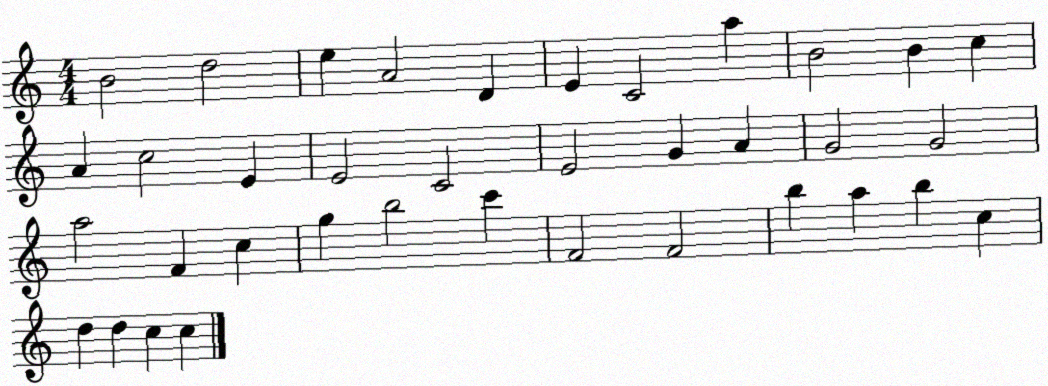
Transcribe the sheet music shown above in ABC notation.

X:1
T:
M:4/4
L:1/8
K:C
B4 d4 | e2 A4 D2 | E2 C4 a2 | B4 B2 c2 |
A2 c4 E2 | E4 C4 | E4 G2 A2 | G4 G4 |
a4 F2 c2 | g2 b4 c'2 | F4 F4 | b2 a2 b2 c2 |
d2 d2 c2 c2 |]